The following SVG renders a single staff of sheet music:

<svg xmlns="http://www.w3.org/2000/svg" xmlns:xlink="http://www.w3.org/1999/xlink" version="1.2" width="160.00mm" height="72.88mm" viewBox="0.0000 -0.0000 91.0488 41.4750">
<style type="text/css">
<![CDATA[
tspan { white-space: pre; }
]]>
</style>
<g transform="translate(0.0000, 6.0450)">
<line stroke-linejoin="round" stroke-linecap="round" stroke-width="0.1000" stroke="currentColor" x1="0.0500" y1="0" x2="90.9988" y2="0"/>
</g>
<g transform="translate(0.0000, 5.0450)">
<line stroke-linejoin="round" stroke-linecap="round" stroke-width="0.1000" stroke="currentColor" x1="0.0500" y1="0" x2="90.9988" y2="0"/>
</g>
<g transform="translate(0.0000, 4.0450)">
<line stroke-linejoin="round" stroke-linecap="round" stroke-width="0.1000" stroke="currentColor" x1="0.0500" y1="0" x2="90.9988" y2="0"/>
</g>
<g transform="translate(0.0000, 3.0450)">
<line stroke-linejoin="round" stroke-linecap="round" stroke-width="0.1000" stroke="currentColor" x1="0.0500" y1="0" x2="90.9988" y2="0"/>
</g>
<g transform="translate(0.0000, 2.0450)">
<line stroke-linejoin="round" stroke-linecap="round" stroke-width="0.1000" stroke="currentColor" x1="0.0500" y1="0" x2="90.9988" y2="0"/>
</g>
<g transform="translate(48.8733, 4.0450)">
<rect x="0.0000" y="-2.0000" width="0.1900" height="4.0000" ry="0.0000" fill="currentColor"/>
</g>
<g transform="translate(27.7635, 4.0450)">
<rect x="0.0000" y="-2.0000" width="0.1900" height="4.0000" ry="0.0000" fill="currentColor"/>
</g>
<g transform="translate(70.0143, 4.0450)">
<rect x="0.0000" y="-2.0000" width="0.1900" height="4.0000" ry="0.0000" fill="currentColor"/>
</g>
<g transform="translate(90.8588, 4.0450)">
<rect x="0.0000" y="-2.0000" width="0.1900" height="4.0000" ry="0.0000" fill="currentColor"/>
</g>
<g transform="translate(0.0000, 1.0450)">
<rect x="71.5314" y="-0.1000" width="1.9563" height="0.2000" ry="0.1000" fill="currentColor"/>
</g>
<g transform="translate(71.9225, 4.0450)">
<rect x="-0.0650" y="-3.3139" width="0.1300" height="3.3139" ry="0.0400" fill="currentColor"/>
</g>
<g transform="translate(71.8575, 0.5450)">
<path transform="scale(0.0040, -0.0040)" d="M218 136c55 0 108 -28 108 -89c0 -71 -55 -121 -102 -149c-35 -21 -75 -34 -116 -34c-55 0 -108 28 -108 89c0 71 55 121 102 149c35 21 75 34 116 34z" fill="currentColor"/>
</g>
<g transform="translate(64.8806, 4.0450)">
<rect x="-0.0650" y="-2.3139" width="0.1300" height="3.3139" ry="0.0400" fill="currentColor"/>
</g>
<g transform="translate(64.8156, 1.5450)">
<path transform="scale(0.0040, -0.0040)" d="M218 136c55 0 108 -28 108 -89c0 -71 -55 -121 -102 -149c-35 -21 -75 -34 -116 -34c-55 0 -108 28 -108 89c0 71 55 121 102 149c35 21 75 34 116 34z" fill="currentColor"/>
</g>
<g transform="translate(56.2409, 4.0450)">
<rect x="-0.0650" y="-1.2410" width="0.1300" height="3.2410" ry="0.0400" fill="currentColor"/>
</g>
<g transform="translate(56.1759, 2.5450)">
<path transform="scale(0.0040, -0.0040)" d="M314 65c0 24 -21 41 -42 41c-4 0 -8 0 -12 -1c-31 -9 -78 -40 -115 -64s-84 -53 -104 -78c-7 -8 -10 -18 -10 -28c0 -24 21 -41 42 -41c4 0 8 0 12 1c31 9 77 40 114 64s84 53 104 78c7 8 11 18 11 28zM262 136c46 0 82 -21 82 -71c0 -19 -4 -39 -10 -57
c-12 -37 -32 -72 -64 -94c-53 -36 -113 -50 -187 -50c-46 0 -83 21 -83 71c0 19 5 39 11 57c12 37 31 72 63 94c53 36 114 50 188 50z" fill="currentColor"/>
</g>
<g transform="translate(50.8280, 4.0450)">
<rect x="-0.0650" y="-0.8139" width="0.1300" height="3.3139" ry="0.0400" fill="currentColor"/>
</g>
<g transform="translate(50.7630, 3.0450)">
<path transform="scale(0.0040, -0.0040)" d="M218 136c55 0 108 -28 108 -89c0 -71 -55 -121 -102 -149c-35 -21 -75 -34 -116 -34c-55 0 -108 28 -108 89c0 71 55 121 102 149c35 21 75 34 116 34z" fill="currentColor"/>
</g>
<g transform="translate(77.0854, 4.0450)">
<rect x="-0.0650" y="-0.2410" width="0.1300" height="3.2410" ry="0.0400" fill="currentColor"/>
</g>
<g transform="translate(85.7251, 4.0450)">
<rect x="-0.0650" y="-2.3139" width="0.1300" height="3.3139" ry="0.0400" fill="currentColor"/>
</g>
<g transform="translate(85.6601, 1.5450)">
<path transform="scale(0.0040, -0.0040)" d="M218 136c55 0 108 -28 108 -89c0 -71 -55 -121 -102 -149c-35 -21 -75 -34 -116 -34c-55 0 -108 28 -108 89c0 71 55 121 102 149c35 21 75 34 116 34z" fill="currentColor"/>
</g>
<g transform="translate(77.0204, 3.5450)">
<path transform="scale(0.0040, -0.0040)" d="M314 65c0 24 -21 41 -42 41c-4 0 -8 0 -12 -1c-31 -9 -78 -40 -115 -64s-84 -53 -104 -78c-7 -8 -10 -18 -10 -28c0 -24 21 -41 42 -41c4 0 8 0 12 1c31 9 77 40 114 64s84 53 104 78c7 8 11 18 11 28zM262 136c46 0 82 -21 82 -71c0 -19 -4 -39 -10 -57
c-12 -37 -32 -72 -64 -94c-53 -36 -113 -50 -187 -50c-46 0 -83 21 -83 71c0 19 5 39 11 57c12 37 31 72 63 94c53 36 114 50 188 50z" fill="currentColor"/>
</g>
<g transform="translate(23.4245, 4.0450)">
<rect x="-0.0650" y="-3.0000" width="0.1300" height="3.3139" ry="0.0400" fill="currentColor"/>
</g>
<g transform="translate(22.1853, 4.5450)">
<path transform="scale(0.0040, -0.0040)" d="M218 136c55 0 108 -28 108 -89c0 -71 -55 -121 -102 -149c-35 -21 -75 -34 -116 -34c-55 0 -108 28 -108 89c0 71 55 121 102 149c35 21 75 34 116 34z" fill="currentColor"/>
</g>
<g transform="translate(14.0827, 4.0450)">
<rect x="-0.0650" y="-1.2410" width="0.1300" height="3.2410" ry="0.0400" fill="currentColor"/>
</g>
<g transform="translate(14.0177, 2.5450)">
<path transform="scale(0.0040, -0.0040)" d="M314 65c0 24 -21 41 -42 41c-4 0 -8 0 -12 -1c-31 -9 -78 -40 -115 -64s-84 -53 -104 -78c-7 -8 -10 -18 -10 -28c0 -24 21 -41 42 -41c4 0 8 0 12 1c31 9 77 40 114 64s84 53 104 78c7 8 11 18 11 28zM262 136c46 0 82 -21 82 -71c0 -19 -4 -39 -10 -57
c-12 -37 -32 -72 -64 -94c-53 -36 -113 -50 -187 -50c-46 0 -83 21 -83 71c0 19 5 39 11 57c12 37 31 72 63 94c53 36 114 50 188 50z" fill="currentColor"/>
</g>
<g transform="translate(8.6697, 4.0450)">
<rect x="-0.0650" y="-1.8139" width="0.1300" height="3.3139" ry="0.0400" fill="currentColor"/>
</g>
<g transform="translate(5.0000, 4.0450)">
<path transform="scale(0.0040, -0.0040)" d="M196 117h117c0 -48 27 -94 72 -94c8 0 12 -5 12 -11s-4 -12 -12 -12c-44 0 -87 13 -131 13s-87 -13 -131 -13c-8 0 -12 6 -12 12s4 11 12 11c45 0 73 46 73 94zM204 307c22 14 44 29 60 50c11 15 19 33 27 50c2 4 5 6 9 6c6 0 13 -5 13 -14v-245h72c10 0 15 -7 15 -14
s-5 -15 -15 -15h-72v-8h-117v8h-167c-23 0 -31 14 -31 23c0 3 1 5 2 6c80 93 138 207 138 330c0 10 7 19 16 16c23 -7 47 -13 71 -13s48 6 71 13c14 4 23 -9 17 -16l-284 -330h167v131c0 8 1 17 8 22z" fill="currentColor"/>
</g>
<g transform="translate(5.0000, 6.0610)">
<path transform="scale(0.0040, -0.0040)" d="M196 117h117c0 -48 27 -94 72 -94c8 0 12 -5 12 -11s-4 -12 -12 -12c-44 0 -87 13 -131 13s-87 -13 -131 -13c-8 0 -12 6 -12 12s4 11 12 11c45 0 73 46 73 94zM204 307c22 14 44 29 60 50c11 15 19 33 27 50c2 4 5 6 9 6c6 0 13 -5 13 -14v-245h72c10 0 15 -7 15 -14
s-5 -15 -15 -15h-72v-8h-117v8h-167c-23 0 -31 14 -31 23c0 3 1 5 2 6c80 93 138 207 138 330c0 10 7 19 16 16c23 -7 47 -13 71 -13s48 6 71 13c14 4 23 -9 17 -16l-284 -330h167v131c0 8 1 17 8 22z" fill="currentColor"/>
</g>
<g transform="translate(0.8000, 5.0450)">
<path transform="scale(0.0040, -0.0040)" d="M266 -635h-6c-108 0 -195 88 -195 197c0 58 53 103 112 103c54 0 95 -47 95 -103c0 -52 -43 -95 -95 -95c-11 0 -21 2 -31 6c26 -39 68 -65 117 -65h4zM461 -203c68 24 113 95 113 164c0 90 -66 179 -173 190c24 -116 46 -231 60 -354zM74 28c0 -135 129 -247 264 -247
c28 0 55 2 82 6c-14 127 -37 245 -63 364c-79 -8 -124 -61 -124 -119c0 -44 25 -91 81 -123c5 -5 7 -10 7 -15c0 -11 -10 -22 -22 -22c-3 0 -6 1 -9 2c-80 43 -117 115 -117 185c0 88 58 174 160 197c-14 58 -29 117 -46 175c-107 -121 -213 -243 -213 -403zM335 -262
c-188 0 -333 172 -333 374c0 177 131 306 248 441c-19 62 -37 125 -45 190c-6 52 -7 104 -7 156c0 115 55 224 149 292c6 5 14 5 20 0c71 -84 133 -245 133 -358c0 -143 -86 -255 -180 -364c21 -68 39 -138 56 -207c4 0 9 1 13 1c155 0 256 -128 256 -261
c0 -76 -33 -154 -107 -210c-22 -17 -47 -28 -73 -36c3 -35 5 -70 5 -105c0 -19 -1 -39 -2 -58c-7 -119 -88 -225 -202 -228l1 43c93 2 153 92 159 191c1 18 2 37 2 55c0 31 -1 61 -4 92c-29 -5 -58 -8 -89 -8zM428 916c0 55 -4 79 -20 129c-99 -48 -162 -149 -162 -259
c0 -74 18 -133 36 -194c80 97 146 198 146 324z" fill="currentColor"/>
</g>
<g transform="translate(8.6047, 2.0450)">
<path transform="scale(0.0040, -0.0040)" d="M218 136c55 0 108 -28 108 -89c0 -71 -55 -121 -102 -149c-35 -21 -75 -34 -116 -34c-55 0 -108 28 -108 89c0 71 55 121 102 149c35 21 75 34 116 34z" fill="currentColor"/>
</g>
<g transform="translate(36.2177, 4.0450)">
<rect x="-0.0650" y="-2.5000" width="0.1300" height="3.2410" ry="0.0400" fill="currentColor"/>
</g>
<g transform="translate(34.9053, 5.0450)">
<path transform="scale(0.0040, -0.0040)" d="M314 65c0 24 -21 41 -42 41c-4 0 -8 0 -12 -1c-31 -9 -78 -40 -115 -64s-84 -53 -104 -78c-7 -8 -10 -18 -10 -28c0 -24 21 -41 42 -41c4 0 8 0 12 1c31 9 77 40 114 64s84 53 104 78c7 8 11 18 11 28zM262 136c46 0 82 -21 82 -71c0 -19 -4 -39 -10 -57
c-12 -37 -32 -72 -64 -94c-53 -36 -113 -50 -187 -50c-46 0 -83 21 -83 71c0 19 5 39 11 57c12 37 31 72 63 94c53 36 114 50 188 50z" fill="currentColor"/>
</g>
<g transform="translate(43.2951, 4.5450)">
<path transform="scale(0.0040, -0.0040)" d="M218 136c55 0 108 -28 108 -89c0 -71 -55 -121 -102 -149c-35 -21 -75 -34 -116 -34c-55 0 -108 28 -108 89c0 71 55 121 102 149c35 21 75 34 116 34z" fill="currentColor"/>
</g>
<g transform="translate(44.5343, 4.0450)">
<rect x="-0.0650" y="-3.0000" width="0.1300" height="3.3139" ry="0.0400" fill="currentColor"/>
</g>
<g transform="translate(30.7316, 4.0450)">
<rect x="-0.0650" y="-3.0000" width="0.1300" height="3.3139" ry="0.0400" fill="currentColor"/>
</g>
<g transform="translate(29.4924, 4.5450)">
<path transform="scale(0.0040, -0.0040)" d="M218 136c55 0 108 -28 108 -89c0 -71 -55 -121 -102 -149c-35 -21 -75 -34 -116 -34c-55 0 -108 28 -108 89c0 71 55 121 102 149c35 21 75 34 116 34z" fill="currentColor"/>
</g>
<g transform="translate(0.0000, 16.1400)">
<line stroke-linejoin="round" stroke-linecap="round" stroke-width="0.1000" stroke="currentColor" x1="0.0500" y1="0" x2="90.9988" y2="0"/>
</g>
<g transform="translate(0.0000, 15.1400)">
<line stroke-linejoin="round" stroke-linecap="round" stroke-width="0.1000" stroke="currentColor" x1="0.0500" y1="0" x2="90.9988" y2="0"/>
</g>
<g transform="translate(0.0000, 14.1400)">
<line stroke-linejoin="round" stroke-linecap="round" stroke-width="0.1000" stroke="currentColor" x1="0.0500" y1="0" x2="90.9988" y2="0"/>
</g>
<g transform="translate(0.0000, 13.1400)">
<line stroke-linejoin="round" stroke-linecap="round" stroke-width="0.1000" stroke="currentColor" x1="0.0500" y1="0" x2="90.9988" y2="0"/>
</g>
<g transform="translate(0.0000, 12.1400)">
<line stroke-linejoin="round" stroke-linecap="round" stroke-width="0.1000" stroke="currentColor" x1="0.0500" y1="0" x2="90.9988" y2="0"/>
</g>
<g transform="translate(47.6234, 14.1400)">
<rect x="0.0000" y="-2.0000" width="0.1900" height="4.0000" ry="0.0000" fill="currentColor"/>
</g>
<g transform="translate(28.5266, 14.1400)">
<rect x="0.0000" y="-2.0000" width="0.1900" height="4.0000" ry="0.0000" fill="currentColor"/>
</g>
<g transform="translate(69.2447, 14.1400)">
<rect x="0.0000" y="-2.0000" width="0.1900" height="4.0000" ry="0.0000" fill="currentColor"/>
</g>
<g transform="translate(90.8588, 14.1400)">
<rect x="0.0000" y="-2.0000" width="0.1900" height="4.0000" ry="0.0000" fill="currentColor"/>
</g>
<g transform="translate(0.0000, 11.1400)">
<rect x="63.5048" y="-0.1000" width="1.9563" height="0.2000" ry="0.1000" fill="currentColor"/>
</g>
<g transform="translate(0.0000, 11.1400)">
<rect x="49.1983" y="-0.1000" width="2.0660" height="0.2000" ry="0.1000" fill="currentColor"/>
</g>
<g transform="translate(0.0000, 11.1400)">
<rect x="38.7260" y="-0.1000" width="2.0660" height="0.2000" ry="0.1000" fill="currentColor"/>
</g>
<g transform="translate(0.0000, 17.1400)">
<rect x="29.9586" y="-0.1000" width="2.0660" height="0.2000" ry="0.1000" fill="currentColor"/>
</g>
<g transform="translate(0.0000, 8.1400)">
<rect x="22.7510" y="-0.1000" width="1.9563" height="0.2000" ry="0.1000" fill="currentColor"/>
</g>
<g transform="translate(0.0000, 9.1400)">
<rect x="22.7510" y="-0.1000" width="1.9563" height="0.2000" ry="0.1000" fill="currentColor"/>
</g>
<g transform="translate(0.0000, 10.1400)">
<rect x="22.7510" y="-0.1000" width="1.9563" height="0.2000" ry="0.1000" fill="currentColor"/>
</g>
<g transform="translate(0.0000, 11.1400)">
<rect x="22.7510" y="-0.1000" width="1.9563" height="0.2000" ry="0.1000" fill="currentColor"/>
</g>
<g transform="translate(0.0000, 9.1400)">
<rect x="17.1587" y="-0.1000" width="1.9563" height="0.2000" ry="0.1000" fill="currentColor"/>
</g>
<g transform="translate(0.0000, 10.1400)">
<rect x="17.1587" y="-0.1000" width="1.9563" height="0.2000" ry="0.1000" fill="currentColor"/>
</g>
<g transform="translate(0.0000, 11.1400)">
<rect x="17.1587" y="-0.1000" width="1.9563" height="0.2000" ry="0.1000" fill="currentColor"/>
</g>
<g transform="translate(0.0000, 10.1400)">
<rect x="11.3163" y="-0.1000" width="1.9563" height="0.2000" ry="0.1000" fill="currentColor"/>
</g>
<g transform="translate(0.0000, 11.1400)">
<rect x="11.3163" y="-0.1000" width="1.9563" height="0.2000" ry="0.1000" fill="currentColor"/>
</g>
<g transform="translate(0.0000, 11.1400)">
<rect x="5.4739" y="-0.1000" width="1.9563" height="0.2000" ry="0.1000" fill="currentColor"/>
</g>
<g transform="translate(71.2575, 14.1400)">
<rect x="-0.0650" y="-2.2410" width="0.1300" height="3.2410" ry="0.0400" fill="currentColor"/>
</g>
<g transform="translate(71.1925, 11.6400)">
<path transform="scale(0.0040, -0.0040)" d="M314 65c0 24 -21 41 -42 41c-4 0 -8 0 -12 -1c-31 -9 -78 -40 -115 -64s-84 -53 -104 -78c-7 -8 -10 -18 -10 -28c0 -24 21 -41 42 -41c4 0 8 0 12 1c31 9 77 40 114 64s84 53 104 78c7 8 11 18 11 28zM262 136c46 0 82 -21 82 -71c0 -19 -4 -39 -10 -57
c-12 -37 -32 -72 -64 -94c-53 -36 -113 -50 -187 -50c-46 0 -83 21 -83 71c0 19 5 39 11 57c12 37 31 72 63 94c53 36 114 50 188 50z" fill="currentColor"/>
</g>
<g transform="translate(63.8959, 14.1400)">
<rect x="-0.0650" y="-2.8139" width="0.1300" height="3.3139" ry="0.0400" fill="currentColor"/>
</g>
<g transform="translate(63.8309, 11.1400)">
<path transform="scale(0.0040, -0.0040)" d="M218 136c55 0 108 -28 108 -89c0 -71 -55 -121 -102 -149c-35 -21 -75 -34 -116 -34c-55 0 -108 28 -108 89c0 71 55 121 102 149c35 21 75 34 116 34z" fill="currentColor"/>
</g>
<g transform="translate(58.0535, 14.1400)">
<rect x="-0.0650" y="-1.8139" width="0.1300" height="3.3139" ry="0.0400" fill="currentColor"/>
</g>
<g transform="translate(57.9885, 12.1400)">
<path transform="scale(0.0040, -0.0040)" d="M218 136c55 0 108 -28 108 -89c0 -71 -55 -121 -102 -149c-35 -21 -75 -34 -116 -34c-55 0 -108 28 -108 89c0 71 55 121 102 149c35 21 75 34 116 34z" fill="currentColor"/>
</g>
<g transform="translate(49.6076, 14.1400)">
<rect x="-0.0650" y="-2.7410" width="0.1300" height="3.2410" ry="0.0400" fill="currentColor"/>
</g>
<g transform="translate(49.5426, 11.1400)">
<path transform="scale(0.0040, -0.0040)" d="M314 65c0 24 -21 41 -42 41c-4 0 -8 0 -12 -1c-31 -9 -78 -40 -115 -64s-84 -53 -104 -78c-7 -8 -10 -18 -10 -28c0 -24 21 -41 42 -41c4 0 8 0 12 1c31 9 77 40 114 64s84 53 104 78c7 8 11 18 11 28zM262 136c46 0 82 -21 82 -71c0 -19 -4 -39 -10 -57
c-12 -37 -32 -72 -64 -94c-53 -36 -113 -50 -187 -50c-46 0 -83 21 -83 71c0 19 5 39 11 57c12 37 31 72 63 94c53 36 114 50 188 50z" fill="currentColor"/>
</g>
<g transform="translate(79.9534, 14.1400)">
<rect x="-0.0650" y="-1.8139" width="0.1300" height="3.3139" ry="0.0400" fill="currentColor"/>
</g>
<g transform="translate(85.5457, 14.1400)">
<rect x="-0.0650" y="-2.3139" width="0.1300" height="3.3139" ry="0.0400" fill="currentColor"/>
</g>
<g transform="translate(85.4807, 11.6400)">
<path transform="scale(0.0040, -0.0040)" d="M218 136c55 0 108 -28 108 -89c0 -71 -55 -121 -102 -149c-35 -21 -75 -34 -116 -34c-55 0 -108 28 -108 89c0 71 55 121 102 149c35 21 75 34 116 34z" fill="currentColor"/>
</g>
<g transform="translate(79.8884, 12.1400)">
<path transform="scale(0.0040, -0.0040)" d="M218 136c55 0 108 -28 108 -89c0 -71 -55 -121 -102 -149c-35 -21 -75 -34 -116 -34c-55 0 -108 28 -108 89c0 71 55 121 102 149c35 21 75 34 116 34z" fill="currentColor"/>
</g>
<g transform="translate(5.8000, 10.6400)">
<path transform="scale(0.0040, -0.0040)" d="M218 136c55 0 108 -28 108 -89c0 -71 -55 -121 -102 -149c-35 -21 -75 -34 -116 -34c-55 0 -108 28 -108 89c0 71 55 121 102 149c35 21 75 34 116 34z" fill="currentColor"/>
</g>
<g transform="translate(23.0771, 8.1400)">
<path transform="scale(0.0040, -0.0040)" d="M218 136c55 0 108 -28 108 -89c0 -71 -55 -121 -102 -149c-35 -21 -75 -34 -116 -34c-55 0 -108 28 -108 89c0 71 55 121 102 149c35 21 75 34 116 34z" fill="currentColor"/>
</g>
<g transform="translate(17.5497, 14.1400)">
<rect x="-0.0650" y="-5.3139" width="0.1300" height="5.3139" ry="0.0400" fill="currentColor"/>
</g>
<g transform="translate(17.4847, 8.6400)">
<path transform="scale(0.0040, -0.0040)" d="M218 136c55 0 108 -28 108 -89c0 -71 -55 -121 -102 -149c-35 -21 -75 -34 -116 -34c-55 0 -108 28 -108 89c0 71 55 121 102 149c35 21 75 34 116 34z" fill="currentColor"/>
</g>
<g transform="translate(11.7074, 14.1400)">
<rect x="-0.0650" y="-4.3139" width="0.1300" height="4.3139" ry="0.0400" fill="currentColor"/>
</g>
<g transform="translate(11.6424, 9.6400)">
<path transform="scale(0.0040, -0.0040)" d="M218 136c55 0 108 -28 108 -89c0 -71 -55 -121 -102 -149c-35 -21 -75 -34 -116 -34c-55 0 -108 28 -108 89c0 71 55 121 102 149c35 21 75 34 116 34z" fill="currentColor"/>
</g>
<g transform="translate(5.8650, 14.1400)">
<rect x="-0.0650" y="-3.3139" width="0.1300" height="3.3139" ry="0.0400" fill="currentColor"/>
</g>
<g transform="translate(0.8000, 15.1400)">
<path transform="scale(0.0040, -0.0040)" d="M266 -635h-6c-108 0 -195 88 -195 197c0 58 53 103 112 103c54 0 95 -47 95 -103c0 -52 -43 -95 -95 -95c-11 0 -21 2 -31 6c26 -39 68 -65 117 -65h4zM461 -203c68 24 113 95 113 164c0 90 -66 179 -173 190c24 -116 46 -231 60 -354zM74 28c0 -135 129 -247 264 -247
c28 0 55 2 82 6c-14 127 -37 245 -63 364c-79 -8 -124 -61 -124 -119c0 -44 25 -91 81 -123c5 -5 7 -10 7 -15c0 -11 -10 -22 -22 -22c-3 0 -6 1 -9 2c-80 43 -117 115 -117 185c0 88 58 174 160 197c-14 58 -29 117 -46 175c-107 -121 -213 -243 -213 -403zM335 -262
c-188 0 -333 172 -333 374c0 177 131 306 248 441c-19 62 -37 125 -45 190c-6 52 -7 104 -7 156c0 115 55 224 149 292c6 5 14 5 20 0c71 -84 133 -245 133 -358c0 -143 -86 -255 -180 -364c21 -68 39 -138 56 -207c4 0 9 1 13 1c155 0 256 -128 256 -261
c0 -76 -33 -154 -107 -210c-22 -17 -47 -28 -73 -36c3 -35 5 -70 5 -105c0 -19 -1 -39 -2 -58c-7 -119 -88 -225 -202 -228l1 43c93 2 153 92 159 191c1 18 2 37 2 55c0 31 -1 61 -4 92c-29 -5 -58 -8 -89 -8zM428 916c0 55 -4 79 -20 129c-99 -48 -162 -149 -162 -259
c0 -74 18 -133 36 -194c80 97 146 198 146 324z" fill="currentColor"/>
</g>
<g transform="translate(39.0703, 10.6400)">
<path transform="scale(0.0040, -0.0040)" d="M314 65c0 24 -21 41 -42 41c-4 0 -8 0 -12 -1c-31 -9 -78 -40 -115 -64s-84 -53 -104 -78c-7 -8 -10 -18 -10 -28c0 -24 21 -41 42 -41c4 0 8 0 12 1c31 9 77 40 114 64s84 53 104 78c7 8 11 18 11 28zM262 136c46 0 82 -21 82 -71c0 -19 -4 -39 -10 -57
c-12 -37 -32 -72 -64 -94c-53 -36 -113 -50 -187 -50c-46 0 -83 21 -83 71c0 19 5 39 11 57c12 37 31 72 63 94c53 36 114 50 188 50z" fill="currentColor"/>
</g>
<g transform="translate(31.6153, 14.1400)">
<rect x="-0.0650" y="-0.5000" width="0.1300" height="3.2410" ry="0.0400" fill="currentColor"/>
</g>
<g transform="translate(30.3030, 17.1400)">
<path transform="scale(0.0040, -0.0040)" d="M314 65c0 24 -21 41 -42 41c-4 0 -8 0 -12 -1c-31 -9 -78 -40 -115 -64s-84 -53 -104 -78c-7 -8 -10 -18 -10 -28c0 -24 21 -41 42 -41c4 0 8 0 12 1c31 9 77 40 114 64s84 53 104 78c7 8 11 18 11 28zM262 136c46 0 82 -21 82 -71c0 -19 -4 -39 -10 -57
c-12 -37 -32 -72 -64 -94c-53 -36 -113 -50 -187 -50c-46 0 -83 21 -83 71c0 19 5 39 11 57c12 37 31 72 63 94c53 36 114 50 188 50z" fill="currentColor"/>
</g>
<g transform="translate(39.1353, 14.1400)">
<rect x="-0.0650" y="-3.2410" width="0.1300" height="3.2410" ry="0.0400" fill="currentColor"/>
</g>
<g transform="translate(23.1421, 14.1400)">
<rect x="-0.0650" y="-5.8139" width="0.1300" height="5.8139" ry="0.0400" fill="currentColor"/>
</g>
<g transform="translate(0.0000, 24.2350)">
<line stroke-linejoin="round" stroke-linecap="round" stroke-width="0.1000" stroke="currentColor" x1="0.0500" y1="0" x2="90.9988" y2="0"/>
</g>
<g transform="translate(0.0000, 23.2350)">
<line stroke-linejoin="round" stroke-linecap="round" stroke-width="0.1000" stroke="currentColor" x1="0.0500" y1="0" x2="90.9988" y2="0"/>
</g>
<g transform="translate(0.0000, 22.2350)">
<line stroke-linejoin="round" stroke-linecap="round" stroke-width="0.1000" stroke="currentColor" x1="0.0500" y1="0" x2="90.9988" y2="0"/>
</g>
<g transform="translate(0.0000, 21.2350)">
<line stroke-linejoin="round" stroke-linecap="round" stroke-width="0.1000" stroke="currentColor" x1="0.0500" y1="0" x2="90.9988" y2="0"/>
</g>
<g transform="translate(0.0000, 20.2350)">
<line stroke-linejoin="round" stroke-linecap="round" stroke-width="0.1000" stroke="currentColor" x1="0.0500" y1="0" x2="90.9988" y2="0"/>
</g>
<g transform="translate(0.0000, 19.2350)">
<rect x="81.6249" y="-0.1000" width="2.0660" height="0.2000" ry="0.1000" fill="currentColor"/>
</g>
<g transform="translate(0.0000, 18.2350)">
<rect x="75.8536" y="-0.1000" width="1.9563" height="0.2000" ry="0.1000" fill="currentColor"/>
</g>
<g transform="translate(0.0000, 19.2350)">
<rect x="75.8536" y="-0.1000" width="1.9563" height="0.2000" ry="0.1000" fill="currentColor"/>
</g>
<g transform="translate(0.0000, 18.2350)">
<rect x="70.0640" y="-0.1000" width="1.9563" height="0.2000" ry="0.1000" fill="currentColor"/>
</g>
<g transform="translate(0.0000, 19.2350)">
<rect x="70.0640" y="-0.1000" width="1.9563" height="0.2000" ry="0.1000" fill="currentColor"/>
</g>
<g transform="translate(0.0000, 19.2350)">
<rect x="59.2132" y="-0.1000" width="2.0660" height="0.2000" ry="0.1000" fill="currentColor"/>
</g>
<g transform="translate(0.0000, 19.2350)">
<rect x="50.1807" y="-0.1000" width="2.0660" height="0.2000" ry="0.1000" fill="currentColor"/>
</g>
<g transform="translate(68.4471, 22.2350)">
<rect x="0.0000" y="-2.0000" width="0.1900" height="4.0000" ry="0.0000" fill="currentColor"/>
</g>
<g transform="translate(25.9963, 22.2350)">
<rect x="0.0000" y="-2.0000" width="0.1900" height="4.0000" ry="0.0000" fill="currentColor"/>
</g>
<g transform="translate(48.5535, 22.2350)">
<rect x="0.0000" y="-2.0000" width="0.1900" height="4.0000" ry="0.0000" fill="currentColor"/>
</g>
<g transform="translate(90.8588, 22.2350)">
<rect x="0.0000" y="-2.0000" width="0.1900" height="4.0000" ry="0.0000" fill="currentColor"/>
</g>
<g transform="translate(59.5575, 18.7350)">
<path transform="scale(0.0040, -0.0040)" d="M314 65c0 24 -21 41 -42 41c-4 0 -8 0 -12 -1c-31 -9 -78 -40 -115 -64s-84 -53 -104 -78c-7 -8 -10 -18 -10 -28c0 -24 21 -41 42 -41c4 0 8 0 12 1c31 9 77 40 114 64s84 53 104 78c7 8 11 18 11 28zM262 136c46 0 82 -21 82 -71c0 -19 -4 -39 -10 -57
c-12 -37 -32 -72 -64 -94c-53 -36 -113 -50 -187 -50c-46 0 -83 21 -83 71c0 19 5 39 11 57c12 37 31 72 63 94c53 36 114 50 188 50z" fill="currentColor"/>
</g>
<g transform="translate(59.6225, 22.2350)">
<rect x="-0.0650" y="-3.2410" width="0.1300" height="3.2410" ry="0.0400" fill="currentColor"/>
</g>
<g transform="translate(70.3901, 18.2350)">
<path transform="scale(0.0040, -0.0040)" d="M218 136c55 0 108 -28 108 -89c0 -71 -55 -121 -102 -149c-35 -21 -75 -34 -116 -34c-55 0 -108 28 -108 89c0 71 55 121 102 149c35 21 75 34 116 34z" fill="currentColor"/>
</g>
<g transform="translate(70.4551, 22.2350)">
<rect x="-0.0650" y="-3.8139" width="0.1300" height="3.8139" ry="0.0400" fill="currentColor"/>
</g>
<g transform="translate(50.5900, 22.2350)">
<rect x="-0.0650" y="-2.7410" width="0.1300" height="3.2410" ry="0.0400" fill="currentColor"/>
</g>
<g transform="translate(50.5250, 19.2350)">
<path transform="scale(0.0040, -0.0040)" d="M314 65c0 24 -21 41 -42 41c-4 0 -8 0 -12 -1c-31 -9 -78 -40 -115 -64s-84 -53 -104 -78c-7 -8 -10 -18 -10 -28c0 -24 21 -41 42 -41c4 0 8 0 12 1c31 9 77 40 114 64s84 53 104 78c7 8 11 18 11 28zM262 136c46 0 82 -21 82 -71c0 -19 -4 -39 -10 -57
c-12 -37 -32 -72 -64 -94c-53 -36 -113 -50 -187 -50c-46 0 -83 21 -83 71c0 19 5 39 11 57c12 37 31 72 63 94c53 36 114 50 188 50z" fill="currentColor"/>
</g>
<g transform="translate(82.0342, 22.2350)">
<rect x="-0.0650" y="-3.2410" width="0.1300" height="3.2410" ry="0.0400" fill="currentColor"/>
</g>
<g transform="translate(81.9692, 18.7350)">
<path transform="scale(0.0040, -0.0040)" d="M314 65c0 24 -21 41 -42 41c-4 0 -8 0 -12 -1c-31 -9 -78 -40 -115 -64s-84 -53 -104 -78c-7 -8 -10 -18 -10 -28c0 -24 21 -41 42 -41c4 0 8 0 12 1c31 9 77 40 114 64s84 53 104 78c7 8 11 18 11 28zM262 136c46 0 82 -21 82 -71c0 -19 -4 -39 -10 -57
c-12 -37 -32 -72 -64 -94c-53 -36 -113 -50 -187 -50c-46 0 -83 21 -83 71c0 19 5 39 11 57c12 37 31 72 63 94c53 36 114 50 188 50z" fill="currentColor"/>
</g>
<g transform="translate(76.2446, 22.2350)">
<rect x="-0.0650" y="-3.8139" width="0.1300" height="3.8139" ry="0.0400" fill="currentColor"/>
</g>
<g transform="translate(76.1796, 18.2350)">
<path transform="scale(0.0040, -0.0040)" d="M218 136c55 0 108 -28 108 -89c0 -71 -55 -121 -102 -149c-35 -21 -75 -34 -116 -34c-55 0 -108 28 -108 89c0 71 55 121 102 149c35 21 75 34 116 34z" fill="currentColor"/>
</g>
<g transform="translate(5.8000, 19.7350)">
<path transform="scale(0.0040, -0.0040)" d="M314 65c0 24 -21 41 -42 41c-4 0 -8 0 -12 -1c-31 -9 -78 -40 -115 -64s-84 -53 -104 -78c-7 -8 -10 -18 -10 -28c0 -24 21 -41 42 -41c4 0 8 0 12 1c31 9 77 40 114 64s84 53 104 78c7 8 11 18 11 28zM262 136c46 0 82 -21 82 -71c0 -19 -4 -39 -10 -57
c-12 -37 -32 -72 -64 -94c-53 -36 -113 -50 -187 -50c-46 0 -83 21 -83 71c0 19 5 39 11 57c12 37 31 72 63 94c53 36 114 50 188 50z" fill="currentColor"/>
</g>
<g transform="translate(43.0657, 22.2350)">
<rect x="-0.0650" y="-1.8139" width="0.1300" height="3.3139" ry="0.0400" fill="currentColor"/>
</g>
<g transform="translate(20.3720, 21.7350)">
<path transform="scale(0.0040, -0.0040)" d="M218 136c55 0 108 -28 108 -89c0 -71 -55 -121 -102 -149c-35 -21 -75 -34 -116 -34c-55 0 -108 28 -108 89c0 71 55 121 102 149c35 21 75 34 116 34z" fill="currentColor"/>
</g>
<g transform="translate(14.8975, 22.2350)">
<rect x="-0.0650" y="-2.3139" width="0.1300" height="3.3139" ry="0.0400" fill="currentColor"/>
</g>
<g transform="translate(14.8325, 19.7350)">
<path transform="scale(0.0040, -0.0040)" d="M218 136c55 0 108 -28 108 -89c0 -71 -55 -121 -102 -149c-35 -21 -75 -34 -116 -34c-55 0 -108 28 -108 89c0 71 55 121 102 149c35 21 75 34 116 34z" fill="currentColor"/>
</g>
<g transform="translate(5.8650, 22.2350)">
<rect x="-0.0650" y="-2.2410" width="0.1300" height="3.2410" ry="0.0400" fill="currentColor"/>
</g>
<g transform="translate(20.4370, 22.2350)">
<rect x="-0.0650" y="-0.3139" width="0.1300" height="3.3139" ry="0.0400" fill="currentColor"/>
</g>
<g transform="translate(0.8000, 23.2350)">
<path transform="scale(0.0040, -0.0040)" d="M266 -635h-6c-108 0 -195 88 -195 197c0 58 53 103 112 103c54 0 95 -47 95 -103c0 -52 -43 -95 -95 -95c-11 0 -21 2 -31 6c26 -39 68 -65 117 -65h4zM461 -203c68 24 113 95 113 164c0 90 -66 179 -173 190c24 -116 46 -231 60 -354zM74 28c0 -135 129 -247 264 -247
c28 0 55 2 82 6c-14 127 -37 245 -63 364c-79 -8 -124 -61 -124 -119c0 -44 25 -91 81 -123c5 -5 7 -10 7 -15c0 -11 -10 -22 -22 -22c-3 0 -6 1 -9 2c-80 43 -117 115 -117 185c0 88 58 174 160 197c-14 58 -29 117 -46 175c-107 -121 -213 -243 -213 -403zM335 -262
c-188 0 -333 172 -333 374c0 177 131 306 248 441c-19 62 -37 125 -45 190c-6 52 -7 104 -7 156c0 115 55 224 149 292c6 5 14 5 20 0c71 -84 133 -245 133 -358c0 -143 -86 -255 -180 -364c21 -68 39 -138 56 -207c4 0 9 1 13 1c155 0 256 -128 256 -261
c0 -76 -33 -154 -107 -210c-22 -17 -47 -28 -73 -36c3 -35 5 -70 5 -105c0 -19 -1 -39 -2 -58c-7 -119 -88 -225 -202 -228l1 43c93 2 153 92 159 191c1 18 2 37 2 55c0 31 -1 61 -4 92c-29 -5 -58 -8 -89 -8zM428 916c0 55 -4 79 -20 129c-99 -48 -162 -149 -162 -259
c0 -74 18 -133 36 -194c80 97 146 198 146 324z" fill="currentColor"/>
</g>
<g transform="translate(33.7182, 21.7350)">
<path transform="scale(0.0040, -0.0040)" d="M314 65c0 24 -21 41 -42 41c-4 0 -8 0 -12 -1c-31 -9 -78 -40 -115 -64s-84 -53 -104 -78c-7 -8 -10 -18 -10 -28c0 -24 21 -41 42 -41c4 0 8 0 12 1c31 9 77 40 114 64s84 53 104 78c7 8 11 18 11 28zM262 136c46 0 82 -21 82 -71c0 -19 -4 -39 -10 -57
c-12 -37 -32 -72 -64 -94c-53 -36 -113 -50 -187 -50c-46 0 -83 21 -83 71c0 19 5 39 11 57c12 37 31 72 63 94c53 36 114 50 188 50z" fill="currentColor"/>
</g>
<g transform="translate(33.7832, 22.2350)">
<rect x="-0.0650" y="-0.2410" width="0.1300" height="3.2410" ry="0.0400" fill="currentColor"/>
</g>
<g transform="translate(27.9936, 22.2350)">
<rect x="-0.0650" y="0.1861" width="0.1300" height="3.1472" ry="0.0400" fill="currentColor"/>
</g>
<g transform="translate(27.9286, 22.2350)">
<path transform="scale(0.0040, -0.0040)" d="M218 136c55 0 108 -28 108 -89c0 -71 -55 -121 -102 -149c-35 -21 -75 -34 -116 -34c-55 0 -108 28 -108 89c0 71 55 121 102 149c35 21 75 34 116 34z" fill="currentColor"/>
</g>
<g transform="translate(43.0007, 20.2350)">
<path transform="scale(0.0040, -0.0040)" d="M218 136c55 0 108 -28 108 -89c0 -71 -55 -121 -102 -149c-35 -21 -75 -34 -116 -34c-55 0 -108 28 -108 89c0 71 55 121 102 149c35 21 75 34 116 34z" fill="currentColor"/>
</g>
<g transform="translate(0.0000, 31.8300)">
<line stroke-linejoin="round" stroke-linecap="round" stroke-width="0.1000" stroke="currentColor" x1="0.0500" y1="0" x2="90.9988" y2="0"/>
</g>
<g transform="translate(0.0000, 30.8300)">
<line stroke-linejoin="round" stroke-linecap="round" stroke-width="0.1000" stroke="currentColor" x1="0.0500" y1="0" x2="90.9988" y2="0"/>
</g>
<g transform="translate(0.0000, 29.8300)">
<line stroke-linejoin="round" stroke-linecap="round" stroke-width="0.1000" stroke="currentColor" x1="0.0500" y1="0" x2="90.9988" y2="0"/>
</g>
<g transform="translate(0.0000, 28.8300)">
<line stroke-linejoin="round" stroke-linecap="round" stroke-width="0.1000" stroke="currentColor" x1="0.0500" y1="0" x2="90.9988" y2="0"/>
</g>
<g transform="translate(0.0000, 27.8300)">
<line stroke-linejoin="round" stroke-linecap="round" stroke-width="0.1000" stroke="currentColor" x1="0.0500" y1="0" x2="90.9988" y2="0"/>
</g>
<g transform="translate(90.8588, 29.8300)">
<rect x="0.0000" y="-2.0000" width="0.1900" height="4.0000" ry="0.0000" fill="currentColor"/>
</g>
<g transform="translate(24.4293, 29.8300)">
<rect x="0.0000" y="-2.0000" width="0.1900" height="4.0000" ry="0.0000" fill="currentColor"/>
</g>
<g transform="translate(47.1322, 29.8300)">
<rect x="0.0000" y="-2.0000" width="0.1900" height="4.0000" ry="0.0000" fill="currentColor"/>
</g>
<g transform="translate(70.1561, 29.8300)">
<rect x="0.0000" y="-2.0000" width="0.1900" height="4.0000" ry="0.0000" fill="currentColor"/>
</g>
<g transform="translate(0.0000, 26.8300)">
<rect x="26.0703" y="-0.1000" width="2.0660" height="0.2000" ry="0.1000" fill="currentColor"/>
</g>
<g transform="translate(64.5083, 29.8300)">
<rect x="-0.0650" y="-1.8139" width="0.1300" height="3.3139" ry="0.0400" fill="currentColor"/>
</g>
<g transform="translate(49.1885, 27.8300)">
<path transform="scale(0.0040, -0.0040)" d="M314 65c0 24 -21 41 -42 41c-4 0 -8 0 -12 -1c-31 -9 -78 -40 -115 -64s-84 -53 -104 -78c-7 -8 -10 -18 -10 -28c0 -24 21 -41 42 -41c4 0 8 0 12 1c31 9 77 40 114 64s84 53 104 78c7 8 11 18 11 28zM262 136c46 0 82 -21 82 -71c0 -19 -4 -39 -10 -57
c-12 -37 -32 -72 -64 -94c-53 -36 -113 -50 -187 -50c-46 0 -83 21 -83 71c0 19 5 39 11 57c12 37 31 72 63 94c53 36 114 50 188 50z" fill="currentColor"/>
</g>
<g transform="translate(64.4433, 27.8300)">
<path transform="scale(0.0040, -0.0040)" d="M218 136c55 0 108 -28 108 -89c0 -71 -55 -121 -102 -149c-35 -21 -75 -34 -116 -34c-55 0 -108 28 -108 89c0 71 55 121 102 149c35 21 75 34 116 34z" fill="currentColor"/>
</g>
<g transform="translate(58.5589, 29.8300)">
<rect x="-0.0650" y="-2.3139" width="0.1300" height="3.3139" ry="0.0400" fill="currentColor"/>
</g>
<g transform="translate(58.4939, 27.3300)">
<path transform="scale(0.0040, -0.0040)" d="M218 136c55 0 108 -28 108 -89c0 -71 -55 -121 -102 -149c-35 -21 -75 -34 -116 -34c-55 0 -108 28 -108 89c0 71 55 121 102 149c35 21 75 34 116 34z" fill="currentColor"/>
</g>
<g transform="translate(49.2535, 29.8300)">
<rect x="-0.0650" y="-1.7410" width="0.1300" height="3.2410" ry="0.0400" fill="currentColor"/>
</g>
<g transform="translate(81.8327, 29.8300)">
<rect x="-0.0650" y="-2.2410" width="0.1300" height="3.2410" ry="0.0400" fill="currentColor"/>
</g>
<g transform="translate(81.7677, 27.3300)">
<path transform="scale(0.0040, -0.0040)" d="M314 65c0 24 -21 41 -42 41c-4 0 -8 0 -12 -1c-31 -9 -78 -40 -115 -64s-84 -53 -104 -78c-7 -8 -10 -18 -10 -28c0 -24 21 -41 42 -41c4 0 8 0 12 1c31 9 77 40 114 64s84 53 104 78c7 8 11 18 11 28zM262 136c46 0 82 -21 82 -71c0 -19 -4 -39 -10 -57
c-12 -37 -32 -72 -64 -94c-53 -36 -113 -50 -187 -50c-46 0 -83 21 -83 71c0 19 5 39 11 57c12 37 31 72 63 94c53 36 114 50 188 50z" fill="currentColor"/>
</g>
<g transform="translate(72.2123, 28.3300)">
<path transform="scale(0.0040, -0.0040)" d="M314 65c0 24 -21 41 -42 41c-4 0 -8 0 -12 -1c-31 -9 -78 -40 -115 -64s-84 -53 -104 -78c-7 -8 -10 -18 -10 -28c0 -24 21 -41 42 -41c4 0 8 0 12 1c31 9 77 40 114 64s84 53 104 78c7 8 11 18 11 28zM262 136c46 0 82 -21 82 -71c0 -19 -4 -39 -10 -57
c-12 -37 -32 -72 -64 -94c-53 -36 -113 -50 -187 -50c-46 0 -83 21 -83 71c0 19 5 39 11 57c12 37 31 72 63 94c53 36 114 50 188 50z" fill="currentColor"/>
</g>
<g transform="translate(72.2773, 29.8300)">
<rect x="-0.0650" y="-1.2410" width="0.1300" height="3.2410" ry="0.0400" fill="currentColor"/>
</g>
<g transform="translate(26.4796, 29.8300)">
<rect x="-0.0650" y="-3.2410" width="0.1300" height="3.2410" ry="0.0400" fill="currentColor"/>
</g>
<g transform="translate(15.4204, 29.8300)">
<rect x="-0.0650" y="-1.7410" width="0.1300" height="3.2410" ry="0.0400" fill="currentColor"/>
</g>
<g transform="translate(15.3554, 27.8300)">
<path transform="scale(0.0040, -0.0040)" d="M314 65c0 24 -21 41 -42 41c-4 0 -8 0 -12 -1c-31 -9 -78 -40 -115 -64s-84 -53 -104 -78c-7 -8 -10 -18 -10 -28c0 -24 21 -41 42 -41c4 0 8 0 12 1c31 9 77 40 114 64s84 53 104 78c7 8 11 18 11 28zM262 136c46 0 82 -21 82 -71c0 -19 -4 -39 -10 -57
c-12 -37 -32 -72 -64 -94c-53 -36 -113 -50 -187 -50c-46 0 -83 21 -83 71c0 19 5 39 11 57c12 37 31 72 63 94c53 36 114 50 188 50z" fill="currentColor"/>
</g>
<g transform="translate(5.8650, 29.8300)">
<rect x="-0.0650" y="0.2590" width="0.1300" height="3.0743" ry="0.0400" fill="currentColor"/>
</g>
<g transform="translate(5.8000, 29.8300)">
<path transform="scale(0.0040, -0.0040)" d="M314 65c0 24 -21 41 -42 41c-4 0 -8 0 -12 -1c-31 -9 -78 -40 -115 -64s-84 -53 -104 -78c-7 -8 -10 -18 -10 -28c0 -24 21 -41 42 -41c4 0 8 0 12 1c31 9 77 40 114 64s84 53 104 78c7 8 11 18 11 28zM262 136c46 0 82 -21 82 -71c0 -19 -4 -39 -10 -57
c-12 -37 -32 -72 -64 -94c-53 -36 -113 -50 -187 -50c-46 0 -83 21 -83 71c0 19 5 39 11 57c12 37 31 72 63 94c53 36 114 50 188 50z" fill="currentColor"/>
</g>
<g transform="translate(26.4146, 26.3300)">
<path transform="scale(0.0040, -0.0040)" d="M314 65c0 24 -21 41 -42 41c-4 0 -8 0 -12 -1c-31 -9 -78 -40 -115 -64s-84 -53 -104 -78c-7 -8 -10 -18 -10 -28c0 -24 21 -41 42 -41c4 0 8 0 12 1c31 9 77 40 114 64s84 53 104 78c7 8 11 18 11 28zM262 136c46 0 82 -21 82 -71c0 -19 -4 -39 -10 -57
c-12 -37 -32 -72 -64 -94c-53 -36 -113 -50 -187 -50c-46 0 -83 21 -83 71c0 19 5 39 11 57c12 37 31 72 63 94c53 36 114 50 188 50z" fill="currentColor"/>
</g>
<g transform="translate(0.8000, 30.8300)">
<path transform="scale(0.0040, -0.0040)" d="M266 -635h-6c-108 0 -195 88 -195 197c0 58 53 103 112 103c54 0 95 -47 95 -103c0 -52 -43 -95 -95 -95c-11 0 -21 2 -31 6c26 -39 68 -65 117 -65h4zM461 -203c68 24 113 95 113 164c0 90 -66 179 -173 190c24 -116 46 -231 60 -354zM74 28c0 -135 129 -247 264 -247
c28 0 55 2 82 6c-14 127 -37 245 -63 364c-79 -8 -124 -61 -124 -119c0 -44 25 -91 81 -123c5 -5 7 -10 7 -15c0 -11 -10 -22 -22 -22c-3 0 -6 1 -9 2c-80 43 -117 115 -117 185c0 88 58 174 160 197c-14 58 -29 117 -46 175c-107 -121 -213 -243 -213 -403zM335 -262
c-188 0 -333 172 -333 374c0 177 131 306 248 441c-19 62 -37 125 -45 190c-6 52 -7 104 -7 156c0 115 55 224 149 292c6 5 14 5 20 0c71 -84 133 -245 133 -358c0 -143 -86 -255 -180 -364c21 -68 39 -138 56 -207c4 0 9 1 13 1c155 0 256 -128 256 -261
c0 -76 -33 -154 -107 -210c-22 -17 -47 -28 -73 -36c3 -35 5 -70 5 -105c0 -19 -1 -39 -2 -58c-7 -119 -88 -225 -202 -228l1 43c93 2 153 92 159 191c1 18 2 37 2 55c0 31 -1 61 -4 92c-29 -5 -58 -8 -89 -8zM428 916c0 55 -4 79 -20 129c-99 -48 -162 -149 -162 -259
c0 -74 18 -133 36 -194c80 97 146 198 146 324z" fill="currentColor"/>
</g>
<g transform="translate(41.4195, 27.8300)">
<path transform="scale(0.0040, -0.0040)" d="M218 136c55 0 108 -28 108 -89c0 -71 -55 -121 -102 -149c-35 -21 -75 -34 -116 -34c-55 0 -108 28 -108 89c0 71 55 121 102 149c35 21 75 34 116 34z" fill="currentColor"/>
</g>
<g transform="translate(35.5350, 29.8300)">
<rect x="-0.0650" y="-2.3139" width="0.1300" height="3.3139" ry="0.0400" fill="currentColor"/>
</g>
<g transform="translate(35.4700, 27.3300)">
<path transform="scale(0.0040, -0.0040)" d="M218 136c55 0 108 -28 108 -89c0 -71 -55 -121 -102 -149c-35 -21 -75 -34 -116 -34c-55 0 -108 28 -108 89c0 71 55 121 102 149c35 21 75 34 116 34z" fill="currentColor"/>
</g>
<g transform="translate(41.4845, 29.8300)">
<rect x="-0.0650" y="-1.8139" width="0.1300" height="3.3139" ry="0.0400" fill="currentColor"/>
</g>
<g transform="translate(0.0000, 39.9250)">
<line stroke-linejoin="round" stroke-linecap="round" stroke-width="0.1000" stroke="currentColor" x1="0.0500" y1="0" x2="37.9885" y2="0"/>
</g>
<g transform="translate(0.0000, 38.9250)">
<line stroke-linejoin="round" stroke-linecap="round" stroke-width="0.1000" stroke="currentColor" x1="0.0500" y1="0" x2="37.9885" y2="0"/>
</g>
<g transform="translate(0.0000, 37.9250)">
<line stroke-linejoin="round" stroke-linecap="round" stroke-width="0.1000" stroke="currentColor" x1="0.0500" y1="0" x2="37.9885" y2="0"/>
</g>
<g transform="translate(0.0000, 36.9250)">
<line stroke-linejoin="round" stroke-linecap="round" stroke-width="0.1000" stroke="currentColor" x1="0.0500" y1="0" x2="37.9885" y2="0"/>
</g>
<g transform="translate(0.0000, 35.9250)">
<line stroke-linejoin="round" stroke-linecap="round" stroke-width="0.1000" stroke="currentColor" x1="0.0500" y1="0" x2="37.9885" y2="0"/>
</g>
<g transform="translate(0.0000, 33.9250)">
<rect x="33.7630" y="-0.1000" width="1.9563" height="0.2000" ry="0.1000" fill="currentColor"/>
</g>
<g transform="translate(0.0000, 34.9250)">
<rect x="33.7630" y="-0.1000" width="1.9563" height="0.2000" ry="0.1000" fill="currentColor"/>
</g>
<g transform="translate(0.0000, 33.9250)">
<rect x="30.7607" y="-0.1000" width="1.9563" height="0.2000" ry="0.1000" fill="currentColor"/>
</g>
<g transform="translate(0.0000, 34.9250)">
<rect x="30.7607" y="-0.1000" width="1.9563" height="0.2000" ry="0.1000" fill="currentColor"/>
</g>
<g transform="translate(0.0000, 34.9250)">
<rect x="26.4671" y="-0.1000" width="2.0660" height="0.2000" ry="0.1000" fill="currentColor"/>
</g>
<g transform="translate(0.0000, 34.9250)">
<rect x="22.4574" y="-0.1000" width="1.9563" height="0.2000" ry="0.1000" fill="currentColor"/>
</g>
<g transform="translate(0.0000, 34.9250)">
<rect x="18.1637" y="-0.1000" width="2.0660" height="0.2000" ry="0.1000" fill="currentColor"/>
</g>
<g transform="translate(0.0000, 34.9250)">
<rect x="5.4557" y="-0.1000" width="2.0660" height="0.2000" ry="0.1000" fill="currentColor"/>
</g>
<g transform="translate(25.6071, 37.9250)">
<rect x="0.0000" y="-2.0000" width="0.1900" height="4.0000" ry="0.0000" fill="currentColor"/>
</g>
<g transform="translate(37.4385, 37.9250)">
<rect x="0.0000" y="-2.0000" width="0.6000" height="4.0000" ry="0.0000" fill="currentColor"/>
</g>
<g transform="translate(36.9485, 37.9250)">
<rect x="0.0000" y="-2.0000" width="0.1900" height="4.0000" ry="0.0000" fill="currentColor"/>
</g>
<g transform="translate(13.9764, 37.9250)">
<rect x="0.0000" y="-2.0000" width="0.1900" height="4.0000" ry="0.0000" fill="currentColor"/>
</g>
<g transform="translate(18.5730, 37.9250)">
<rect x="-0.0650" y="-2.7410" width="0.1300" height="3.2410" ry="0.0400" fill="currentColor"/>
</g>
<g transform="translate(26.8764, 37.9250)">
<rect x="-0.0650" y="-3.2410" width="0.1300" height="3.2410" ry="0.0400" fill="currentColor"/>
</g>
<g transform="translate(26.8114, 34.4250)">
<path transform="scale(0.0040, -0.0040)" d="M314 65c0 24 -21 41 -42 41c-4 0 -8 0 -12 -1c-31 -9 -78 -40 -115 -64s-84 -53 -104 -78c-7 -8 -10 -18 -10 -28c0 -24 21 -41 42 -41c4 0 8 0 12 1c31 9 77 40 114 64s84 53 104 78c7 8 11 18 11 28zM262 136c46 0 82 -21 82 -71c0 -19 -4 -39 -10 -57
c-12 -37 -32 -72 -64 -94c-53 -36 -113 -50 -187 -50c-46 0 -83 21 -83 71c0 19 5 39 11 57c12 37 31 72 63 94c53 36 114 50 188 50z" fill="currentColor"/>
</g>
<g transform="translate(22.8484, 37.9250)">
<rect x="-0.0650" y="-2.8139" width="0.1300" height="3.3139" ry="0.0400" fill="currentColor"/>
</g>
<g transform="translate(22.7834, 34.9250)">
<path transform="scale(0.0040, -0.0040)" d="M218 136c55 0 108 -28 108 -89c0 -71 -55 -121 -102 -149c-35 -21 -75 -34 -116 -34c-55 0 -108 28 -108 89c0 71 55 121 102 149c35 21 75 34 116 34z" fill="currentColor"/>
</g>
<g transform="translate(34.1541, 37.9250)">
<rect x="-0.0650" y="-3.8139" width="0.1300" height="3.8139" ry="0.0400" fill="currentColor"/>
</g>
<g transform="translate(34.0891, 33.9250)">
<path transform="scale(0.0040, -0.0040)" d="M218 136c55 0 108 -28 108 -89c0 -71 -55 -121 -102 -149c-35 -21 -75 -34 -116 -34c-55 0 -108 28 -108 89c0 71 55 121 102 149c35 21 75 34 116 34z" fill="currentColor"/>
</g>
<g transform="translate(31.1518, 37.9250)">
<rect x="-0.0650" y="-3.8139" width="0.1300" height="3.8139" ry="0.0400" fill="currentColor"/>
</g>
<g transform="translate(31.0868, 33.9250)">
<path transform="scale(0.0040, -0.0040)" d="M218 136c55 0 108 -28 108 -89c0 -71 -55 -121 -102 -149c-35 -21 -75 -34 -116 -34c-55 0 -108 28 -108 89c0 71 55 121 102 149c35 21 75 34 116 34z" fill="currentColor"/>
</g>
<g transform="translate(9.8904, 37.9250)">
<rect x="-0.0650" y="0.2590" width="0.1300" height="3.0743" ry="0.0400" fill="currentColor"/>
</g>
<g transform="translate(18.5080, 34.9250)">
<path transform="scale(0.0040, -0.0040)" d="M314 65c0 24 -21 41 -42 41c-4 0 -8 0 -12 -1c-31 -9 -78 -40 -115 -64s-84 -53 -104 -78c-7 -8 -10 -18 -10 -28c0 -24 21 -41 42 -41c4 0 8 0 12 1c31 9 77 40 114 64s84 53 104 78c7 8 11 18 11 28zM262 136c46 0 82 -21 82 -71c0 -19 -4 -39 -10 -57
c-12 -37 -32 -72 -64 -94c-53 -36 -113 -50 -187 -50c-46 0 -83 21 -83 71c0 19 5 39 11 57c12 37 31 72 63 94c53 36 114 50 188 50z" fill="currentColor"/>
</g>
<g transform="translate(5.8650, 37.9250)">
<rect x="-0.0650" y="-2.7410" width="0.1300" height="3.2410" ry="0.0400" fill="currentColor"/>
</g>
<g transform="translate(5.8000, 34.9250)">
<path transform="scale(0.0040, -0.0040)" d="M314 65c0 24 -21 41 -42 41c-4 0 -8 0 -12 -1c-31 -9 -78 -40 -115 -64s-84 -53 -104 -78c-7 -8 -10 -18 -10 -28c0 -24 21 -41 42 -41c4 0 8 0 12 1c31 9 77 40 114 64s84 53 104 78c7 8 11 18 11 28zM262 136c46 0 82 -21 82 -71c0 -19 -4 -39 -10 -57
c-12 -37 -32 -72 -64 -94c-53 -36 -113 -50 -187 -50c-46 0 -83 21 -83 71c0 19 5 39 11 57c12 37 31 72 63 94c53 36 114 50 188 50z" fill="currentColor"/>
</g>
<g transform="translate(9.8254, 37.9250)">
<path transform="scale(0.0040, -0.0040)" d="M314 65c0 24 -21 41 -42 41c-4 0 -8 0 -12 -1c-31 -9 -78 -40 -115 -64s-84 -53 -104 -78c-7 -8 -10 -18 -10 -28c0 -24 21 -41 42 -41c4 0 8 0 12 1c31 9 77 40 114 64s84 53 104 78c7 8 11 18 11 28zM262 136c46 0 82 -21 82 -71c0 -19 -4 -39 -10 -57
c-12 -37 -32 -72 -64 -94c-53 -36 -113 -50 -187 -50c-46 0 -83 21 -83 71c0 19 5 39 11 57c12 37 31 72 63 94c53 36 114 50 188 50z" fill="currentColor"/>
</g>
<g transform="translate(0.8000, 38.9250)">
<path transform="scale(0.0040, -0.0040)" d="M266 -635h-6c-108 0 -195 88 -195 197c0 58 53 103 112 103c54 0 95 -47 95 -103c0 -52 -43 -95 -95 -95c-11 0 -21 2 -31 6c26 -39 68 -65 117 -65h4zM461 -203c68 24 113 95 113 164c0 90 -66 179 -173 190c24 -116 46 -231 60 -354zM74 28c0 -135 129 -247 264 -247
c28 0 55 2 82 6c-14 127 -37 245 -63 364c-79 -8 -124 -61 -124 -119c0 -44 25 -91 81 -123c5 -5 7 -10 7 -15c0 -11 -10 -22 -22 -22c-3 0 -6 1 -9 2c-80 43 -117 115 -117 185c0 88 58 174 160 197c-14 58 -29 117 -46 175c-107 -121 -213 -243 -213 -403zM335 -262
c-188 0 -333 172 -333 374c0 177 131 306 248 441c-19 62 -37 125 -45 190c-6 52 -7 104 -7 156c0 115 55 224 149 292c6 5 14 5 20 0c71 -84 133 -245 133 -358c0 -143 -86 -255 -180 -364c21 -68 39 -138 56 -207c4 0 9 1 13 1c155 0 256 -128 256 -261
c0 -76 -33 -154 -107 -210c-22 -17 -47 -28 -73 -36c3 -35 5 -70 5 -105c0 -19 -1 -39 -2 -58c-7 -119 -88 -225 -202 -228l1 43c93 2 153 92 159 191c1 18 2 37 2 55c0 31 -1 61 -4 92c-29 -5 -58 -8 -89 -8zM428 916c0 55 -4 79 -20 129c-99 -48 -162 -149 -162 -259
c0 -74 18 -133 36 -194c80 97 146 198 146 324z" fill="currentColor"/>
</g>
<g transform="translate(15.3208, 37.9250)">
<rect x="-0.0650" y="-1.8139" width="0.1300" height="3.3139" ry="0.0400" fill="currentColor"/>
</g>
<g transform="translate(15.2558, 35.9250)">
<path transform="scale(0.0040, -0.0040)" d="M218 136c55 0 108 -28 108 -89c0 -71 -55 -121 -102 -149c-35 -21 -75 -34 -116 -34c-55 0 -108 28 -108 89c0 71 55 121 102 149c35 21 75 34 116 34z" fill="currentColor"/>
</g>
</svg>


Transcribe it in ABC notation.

X:1
T:
M:4/4
L:1/8
K:C
f2 e4 A2 | A2 G4 A2 | d2 e4 g2 | b2 c4 g2 |
b2 d'2 f'2 g'2 | C4 b4 | a4 f2 a2 | g4 f2 g2 |
g4 g2 c2 | B2 c4 f2 | a4 b4 | c'2 c'2 b4 |
B4 f4 | b4 g2 f2 | f4 g2 f2 | e4 g4 |
a4 B4 | f2 a4 a2 | b4 c'2 c'2 |]